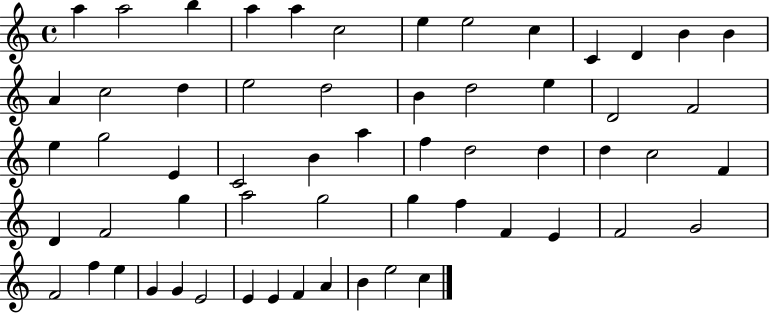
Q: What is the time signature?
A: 4/4